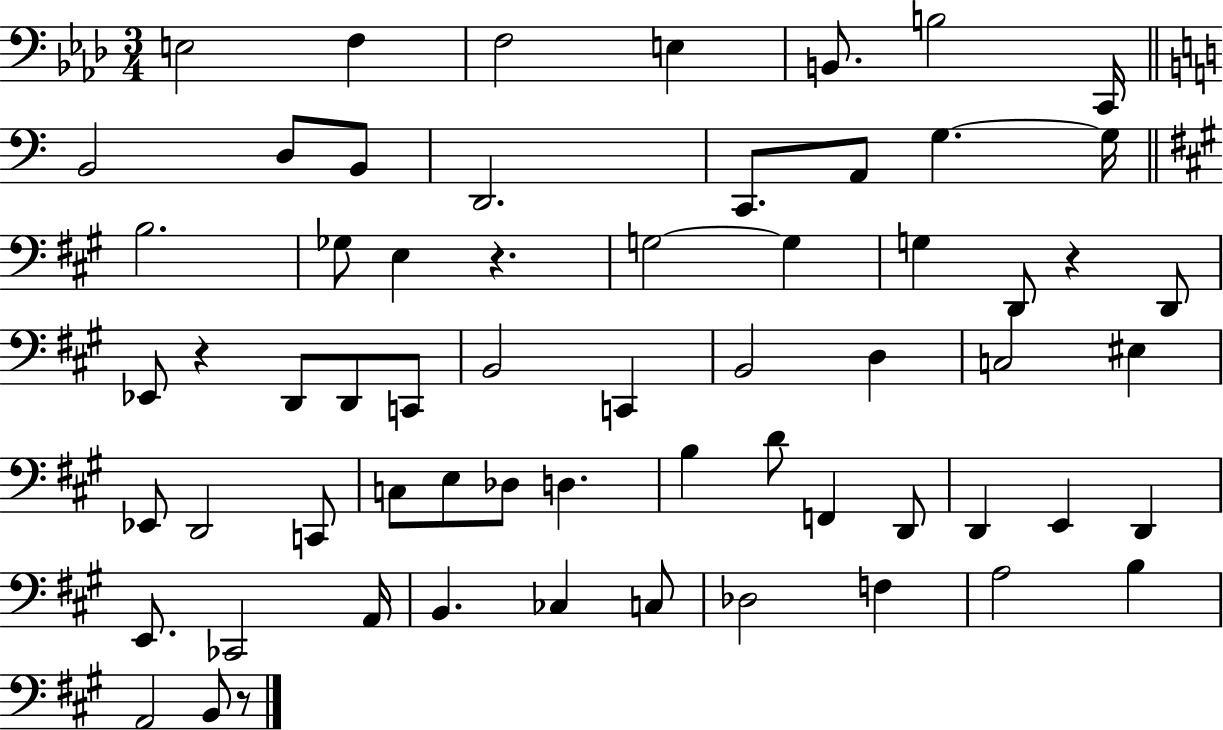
E3/h F3/q F3/h E3/q B2/e. B3/h C2/s B2/h D3/e B2/e D2/h. C2/e. A2/e G3/q. G3/s B3/h. Gb3/e E3/q R/q. G3/h G3/q G3/q D2/e R/q D2/e Eb2/e R/q D2/e D2/e C2/e B2/h C2/q B2/h D3/q C3/h E#3/q Eb2/e D2/h C2/e C3/e E3/e Db3/e D3/q. B3/q D4/e F2/q D2/e D2/q E2/q D2/q E2/e. Cb2/h A2/s B2/q. Cb3/q C3/e Db3/h F3/q A3/h B3/q A2/h B2/e R/e